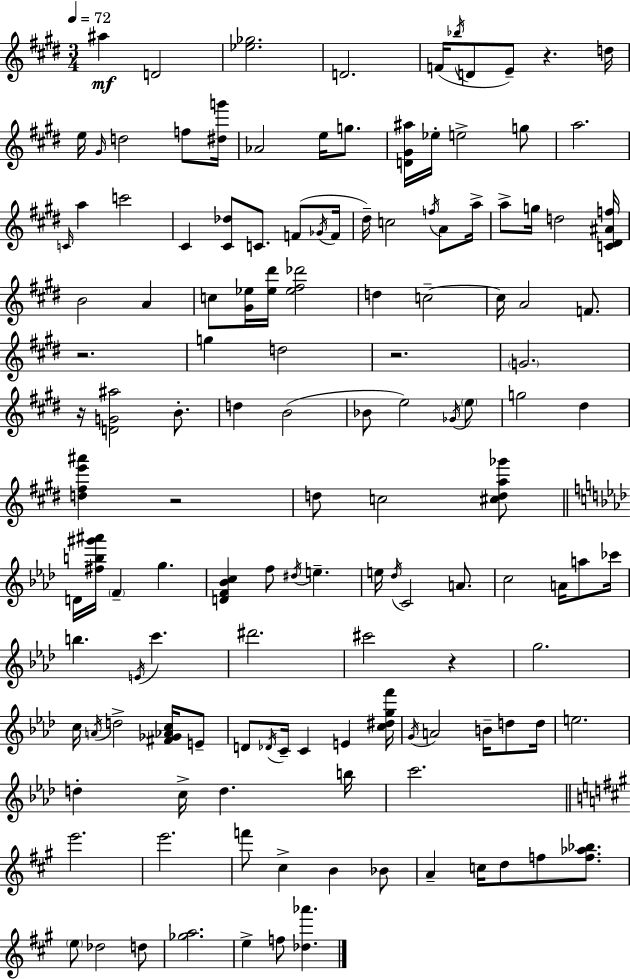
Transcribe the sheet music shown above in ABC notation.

X:1
T:
M:3/4
L:1/8
Q:1/4=72
K:E
!mf!^a2 =D4 | [_e_g]6 | =D6 | (=F/2 {/_b/2} =D !tenuto!E) z3 =d/2 |
e/2 {G/2} =d4 =f [^d=g']/2 | _A4 e/2 =g3/2 | [=DG^a]/2 ._e/2 !accent!=e4 =g | a6 |
{=C/2} a2 =c'4 | C2 [C_d] =C3/2 (=F {/_G/2} =F/2 | !tenuto!d/2) =c4 {/=f/2} A !accent!a/2 | !accent!a =g/2 =d4 [=C^D^A=f]/2 |
B4 A2 | =c [G_e]/2 [_ed']/2 [_ef_d']4 | =d2 !tenuto!=c4- | =c/2 A4 =F3/2 |
z6 | =g2 =d4 | z6 | =G6 |
z/2 [=D=G^a]4 .B3/2 | =d2 (B4 | _B e4) {/_G/2} e | =g4 d2 |
[=dfe'^a']2 z4 | =d =c4 [^c=da_g'] ||
K:Ab
=D/2 [^f=b^g'^a']/2 !tenuto!=F2 =g3 | [=DFBc]2 f {/^d/2} !tenuto!=e3 | =e/2 {/d/2} C4 =A3/2 | c4 =A/2 =a _c'/2 |
=b3 {/=E/2} c'3 | ^d'6 | ^c'4 z2 | g6 |
c/2 {/=A/2} !accent!=d4 [^F_G_Ac]/2 !tenuto!=E | =D {/_D/2} !tenuto!C/2 C2 =E2 [c^dgf']/2 | {/G/2} =A4 !tenuto!=B/2 =d =d/2 | =e6 |
.=d2 !accent!c/2 =d3 =b/2 | c'6 ||
K:A
e'6 | e'6 | =f' !accent!c2 B2 _B | !tenuto!A2 =c/2 d =f [=f_a_b]3/2 |
e _d4 =d | [_ga]6 | !accent!e2 =f [_d_a']3 |]